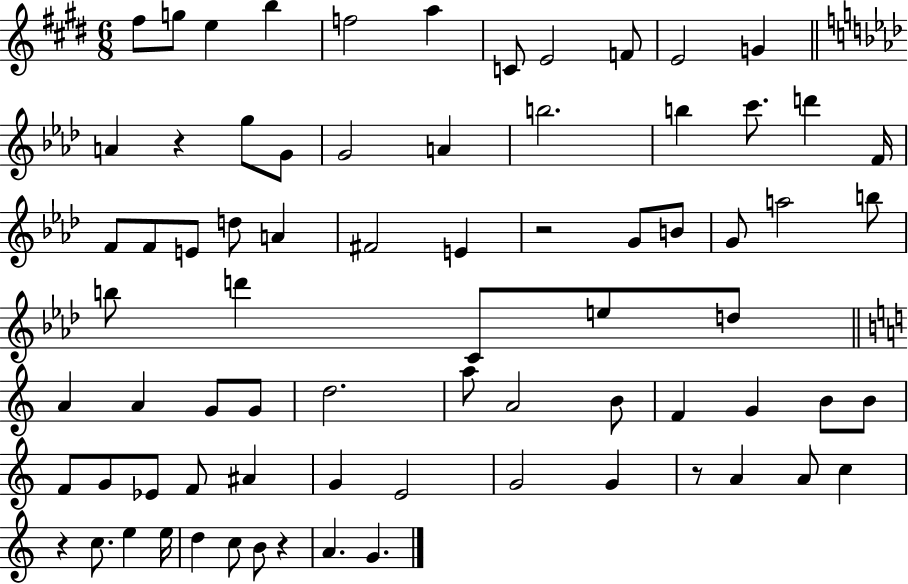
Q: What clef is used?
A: treble